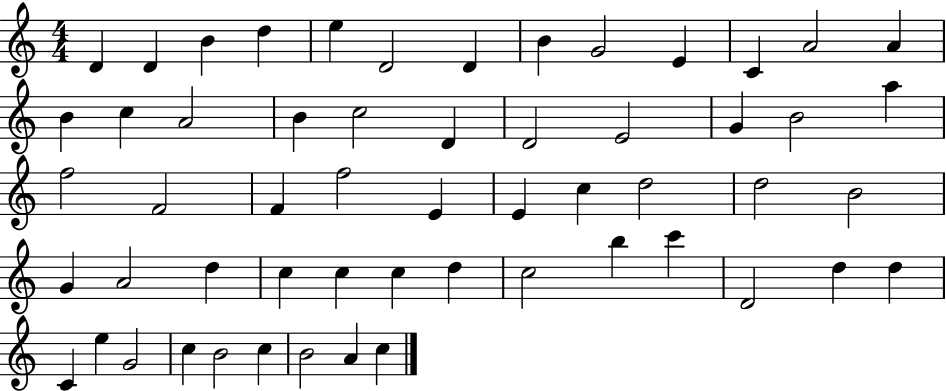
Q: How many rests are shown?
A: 0